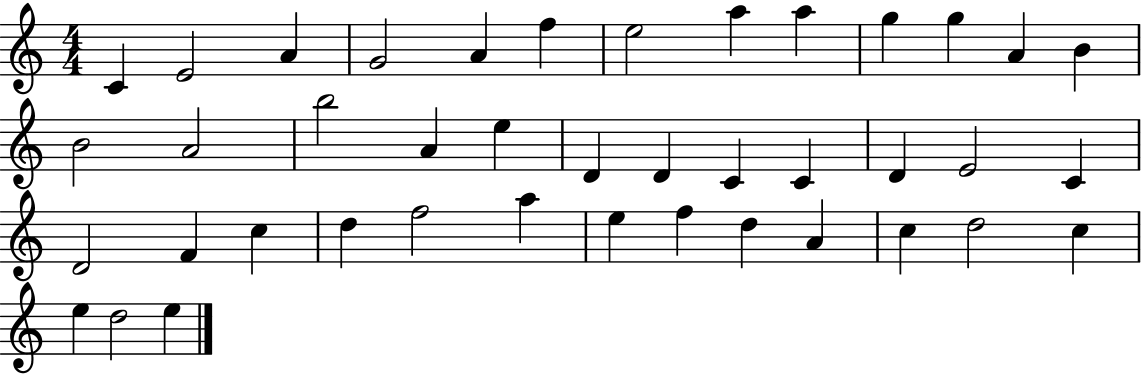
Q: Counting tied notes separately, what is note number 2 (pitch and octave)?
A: E4